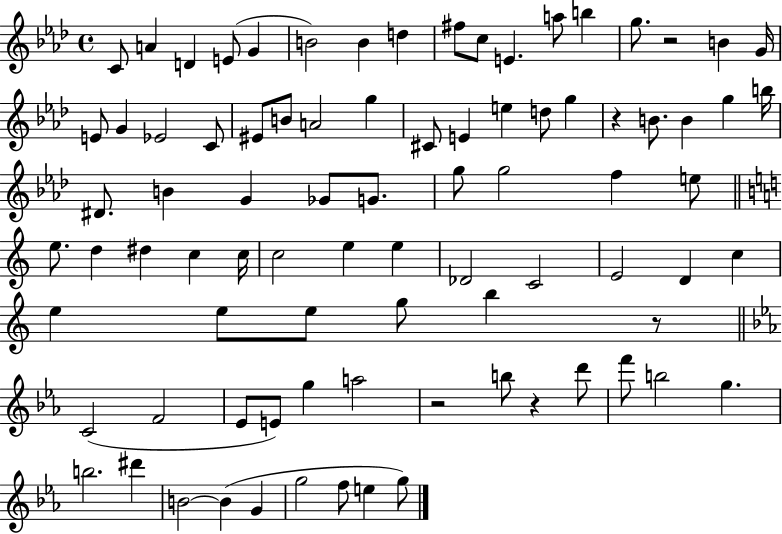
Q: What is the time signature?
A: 4/4